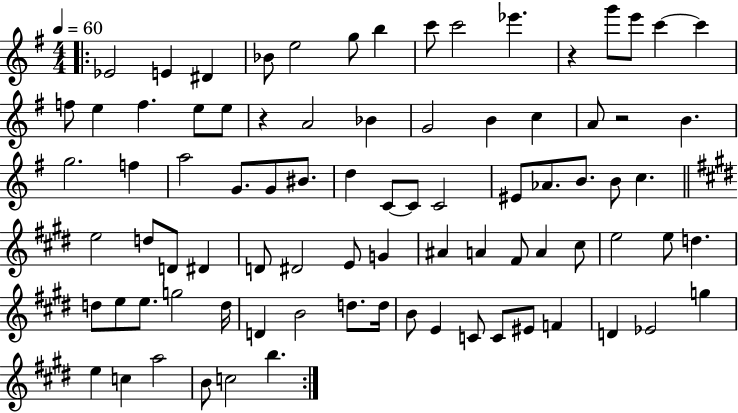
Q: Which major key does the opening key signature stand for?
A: G major